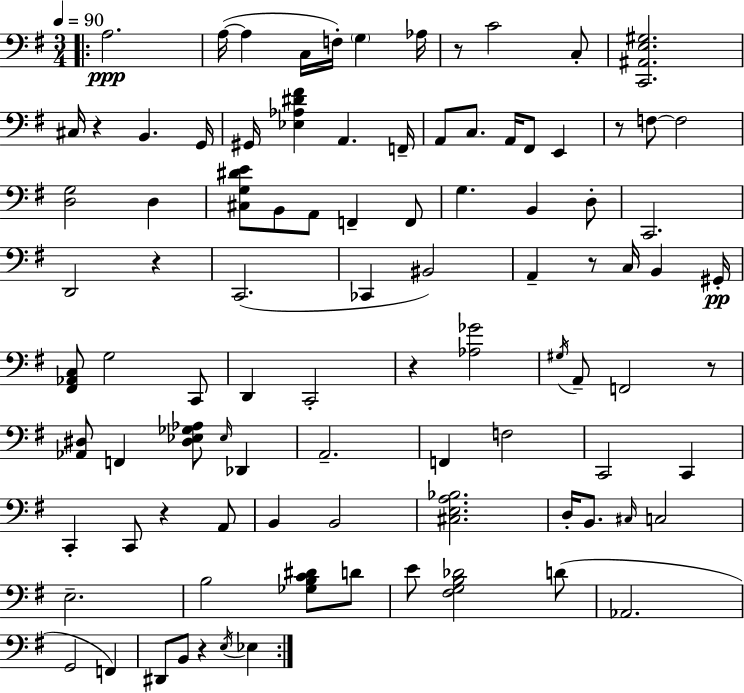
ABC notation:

X:1
T:
M:3/4
L:1/8
Q:1/4=90
K:G clef=bass
|: !ppp!A,6 | (A,/2- A,2 C,/2 .=F,/2) G,2 _A,/2 | z C4 .C, | [C,,^A,,E,^G,]6 |
^C,/2 z2 B,,3 G,,/2 | ^G,,/2 [_E,_A,^DF]2 =A,,3 !tenuto!=F,,/2 | A,, C,3/2 A,,/2 F,, E,,2 | z =F,- =F,4 |
[D,G,]4 D,2 | [^C,G,^DE] B,, A,, !tenuto!=F,,2 =F,, | G,3 B,,2 .D, | C,,6 |
D,,4 z2 | (C,,6 | _C,,2 ^B,,4) | !tenuto!A,,2 z C,/2 B,,2 !pp!.^G,,/2 |
[F,,_A,,C,] G,4 C,, | D,,2 .C,,4 | z2 [_A,_G]4 | {/^G,/2} !tenuto!A,, =F,,4 z |
[_A,,^D,] =F,,2 [^D,_E,_G,_A,] {_E,/2} _D,,2 | !tenuto!A,,6 | =F,,2 =F,4 | C,,4 C,,2 |
.C,,2 C,, z2 A,, | B,,2 B,,4 | [^C,E,A,_B,]6 | .D,/2 B,,3/2 {^C,/2} =C,4 |
!tenuto!E,6 | B,4 [_G,B,C^D] =D | E [F,G,B,_D]4 (=D | _A,,6 |
G,,4 =F,,2) | ^D,, B,, z2 {/E,/2} _E,2 :|